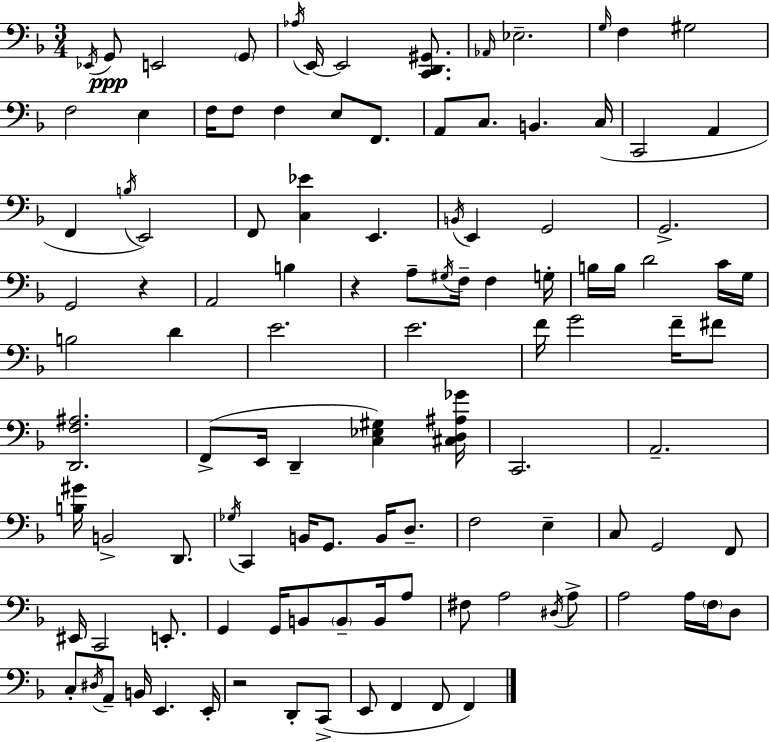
{Eb2/s} G2/e E2/h G2/e {Ab3/s} E2/s E2/h [C2,D2,G#2]/e. {Ab2/s} Eb3/h. {G3/s} F3/q G#3/h F3/h E3/q F3/s F3/e F3/q E3/e F2/e. A2/e C3/e. B2/q. C3/s C2/h A2/q F2/q {B3/s} E2/h F2/e [C3,Eb4]/q E2/q. {B2/s} E2/q G2/h G2/h. G2/h R/q A2/h B3/q R/q A3/e {G#3/s} F3/s F3/q G3/s B3/s B3/s D4/h C4/s G3/s B3/h D4/q E4/h. E4/h. F4/s G4/h F4/s F#4/e [D2,F3,A#3]/h. F2/e E2/s D2/q [C3,Eb3,G#3]/q [C#3,D3,A#3,Gb4]/s C2/h. A2/h. [B3,G#4]/s B2/h D2/e. {Gb3/s} C2/q B2/s G2/e. B2/s D3/e. F3/h E3/q C3/e G2/h F2/e E#2/s C2/h E2/e. G2/q G2/s B2/e B2/e B2/s A3/e F#3/e A3/h {D#3/s} A3/e A3/h A3/s F3/s D3/e C3/e {D#3/s} A2/e B2/s E2/q. E2/s R/h D2/e C2/e E2/e F2/q F2/e F2/q